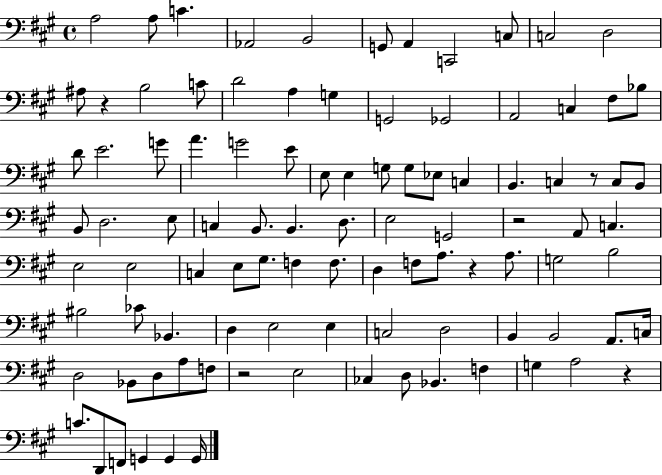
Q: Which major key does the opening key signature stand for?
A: A major